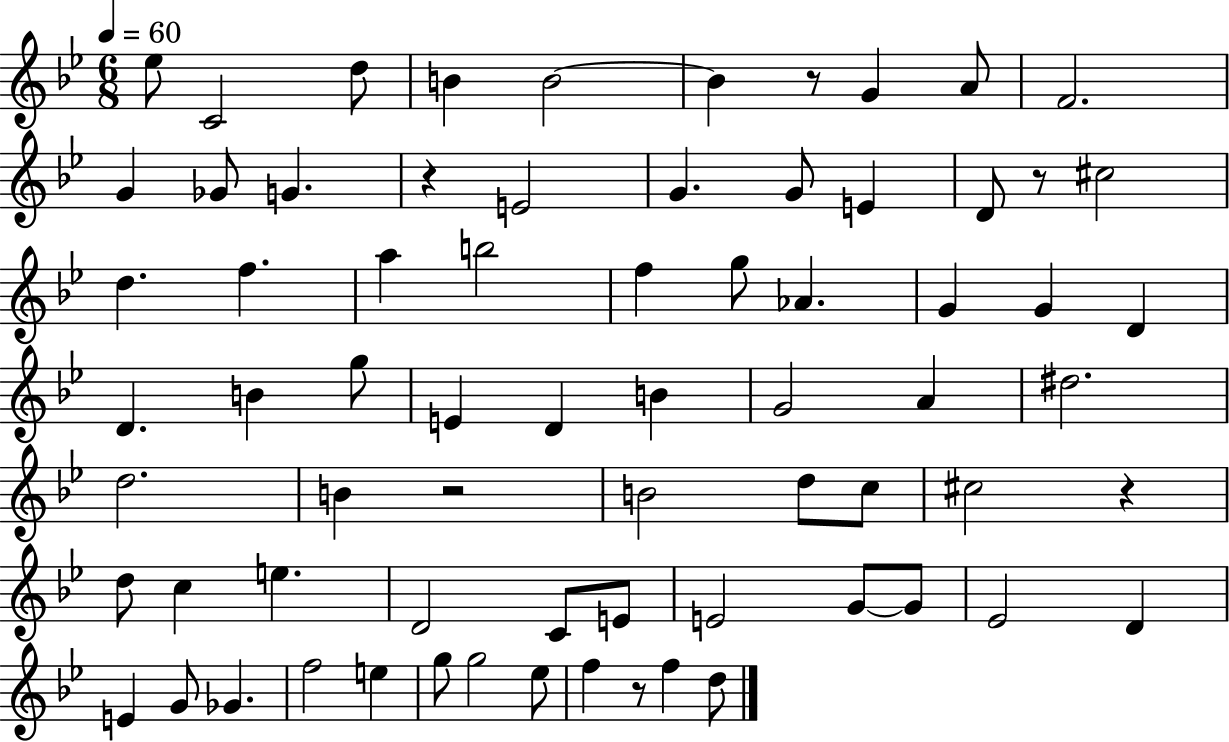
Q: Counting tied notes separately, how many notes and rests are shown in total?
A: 71